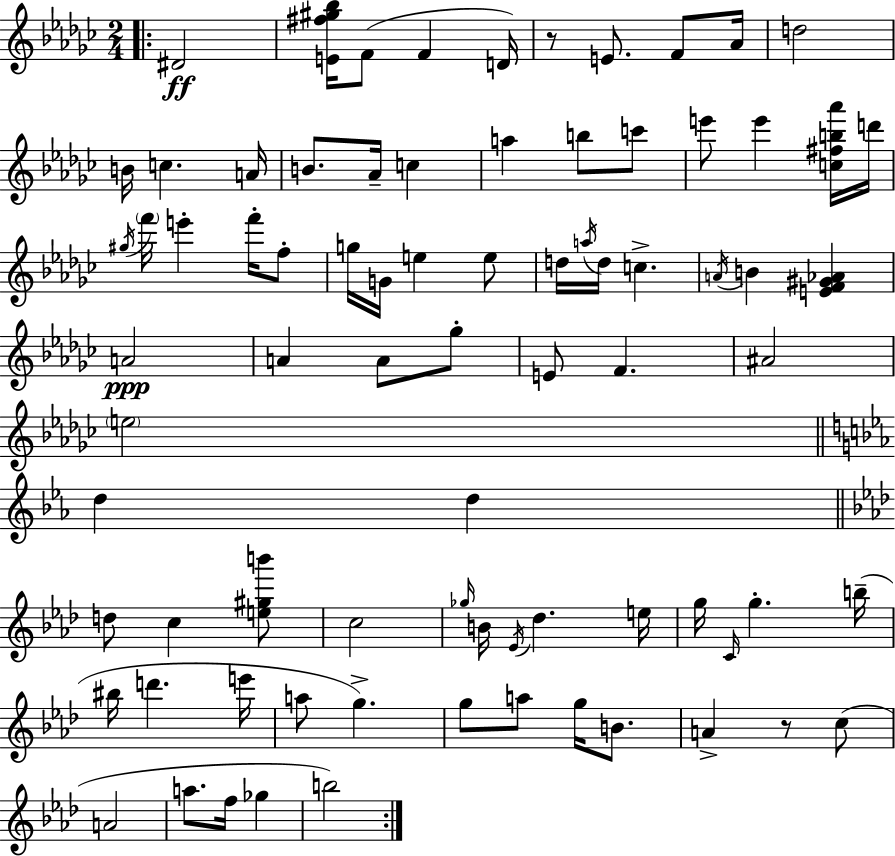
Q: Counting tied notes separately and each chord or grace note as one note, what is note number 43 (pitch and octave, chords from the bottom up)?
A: E4